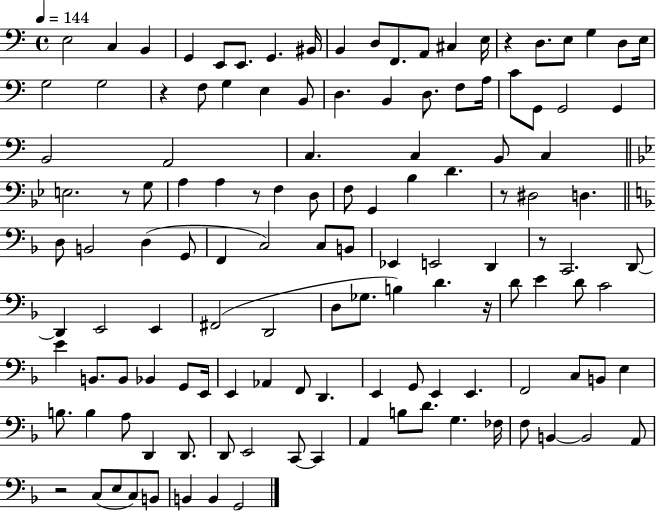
E3/h C3/q B2/q G2/q E2/e E2/e. G2/q. B#2/s B2/q D3/e F2/e. A2/e C#3/q E3/s R/q D3/e. E3/e G3/q D3/e E3/s G3/h G3/h R/q F3/e G3/q E3/q B2/e D3/q. B2/q D3/e. F3/e A3/s C4/e G2/e G2/h G2/q B2/h A2/h C3/q. C3/q B2/e C3/q E3/h. R/e G3/e A3/q A3/q R/e F3/q D3/e F3/e G2/q Bb3/q D4/q. R/e D#3/h D3/q. D3/e B2/h D3/q G2/e F2/q C3/h C3/e B2/e Eb2/q E2/h D2/q R/e C2/h. D2/e D2/q E2/h E2/q F#2/h D2/h D3/e Gb3/e. B3/q D4/q. R/s D4/e E4/q D4/e C4/h E4/q B2/e. B2/e Bb2/q G2/e E2/s E2/q Ab2/q F2/e D2/q. E2/q G2/e E2/q E2/q. F2/h C3/e B2/e E3/q B3/e. B3/q A3/e D2/q D2/e. D2/e E2/h C2/e C2/q A2/q B3/e D4/e. G3/q. Fb3/s F3/e B2/q B2/h A2/e R/h C3/e E3/e C3/e B2/e B2/q B2/q G2/h